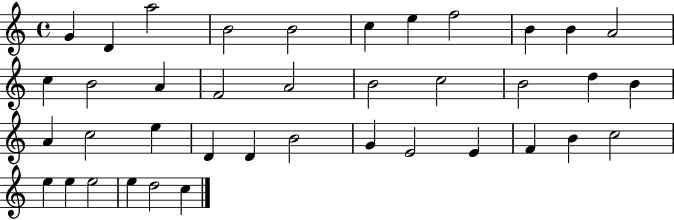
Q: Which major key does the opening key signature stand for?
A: C major